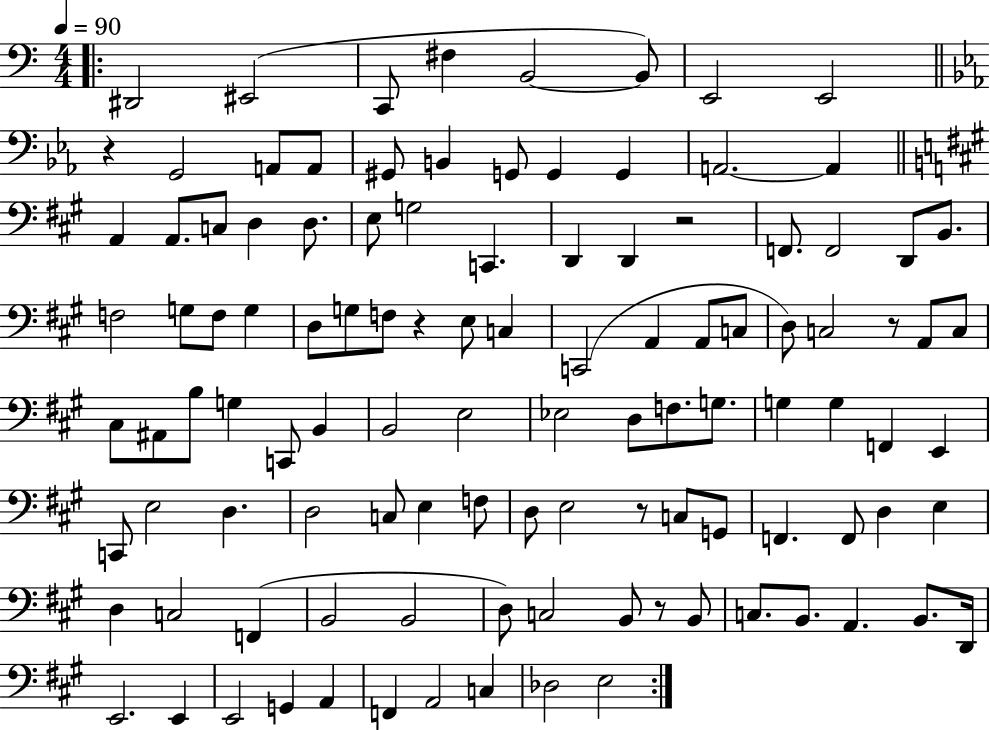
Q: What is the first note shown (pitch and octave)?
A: D#2